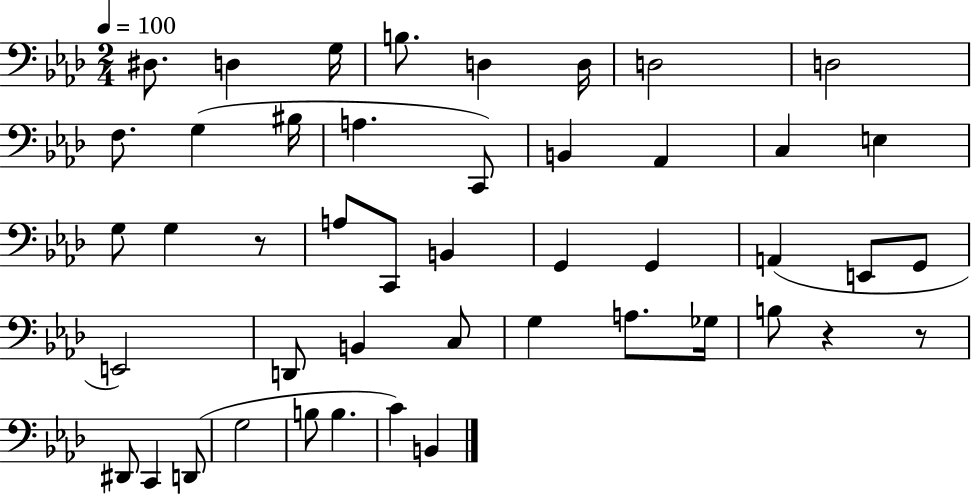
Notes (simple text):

D#3/e. D3/q G3/s B3/e. D3/q D3/s D3/h D3/h F3/e. G3/q B#3/s A3/q. C2/e B2/q Ab2/q C3/q E3/q G3/e G3/q R/e A3/e C2/e B2/q G2/q G2/q A2/q E2/e G2/e E2/h D2/e B2/q C3/e G3/q A3/e. Gb3/s B3/e R/q R/e D#2/e C2/q D2/e G3/h B3/e B3/q. C4/q B2/q